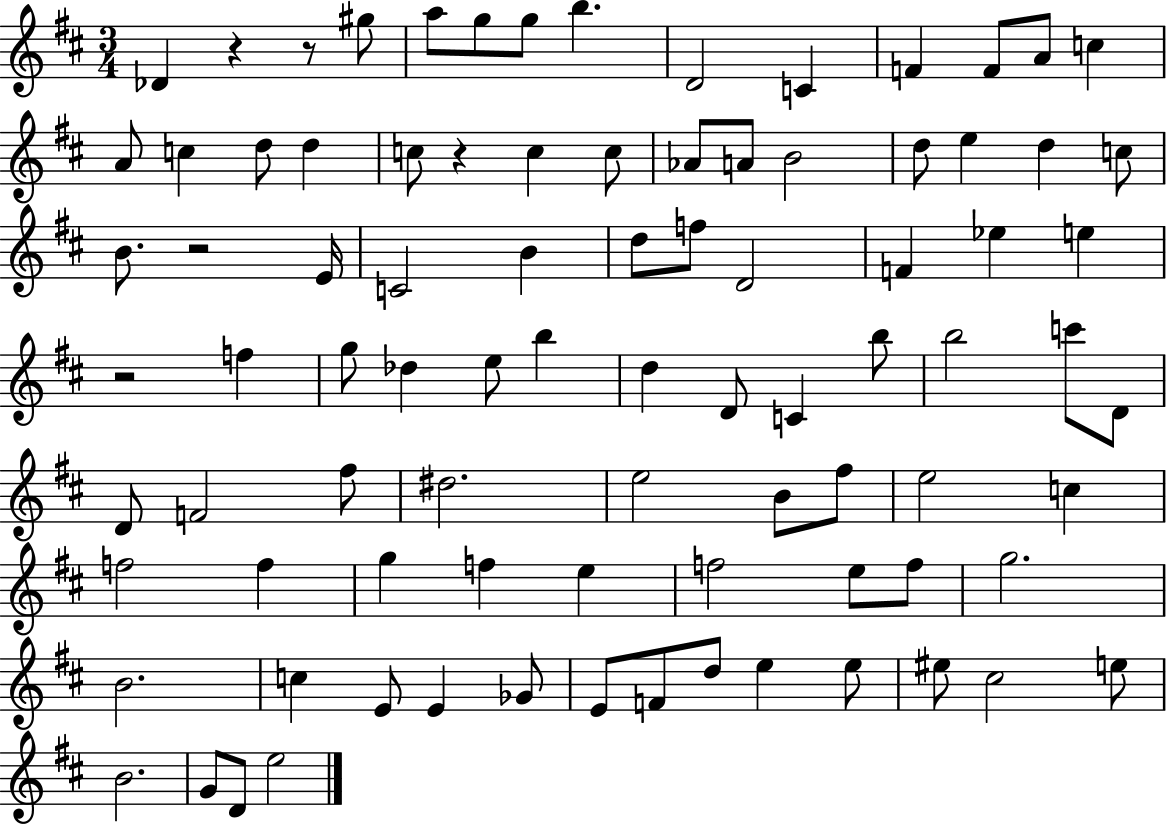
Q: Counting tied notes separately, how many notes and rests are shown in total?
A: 88